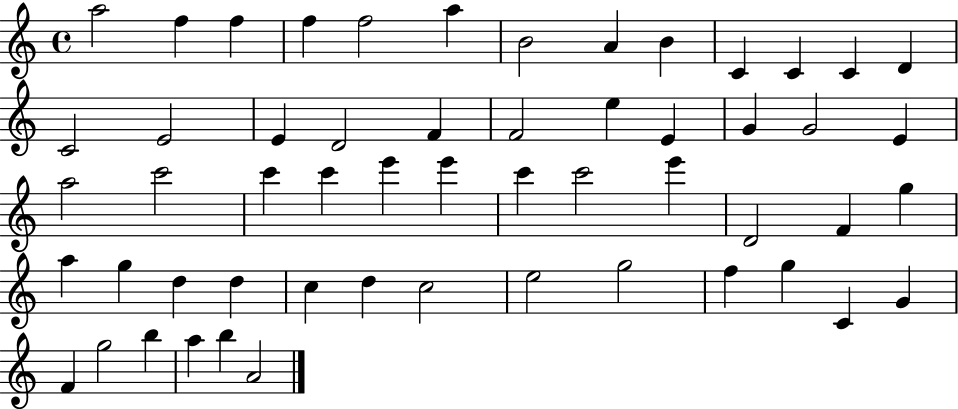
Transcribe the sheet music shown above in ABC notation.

X:1
T:
M:C
L:1/8
K:C
a4 f2 f2 | f2 f4 a2 | B4 A2 B2 | C2 C2 C2 D2 |
C4 E4 | E2 D4 F2 | F4 e2 E2 | G2 G4 E2 |
a4 c'4 | c'2 c'2 e'2 e'2 | c'2 c'4 e'2 | D4 F2 g2 |
a2 g2 d2 d2 | c2 d2 c4 | e4 g4 | f2 g2 C2 G2 |
F2 g4 b2 | a2 b2 A4 |]